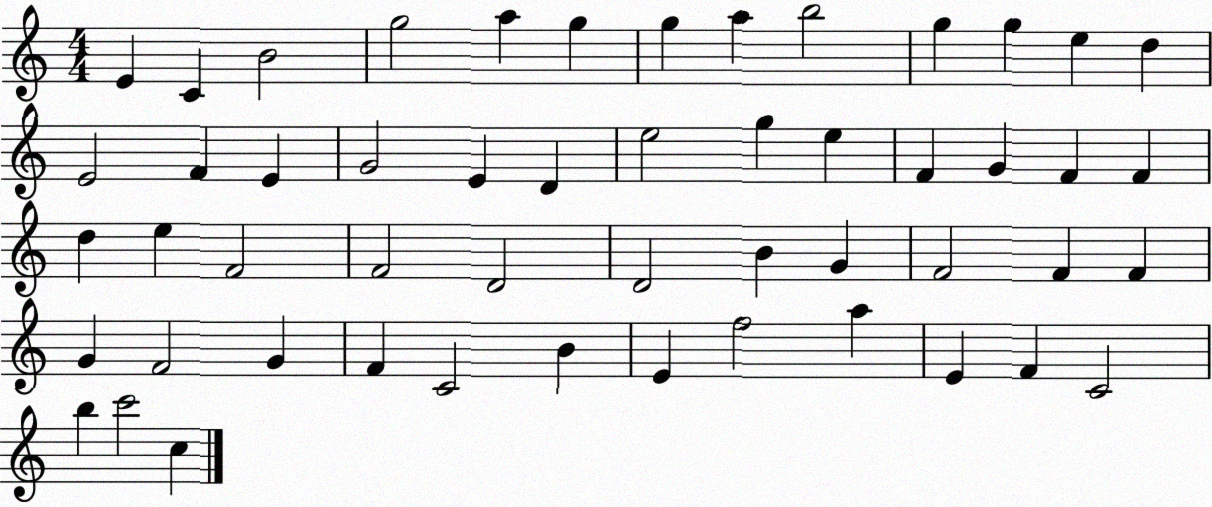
X:1
T:
M:4/4
L:1/8
K:C
E2 C2 B4 | g4 a2 g2 | g2 a2 b4 | g2 g2 e2 d2 |
E4 F2 E2 | G4 E2 D2 | e4 g2 e2 | F2 G2 F2 F2 |
d2 e2 F4 | F4 D4 | D4 B2 G2 | F4 F2 F2 |
G2 F4 G2 | F2 C4 B2 | E2 f4 a2 | E2 F2 C4 |
b2 c'4 c2 |]